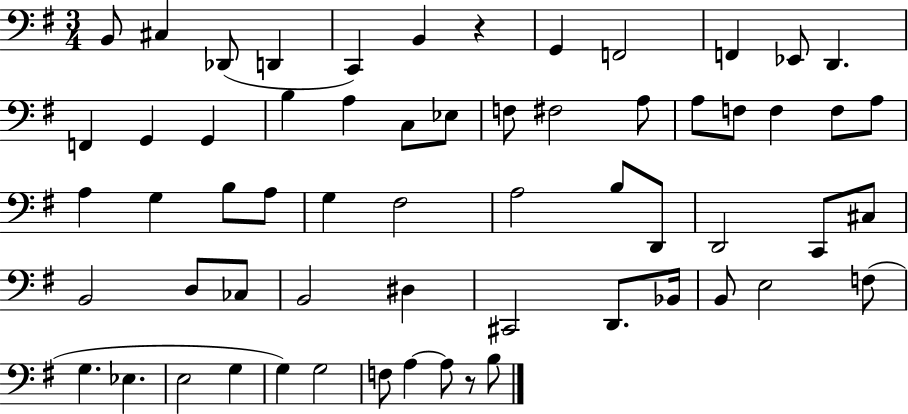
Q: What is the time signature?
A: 3/4